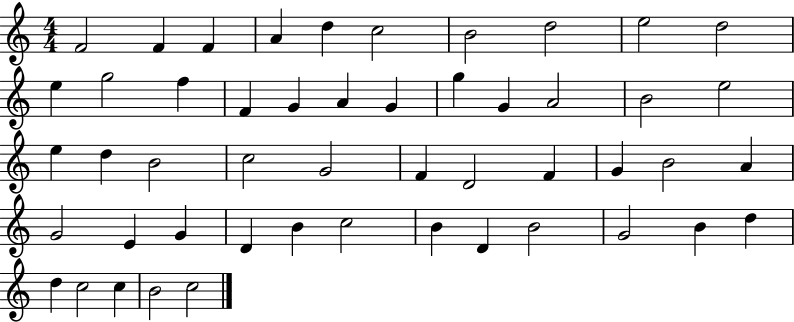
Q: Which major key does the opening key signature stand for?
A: C major